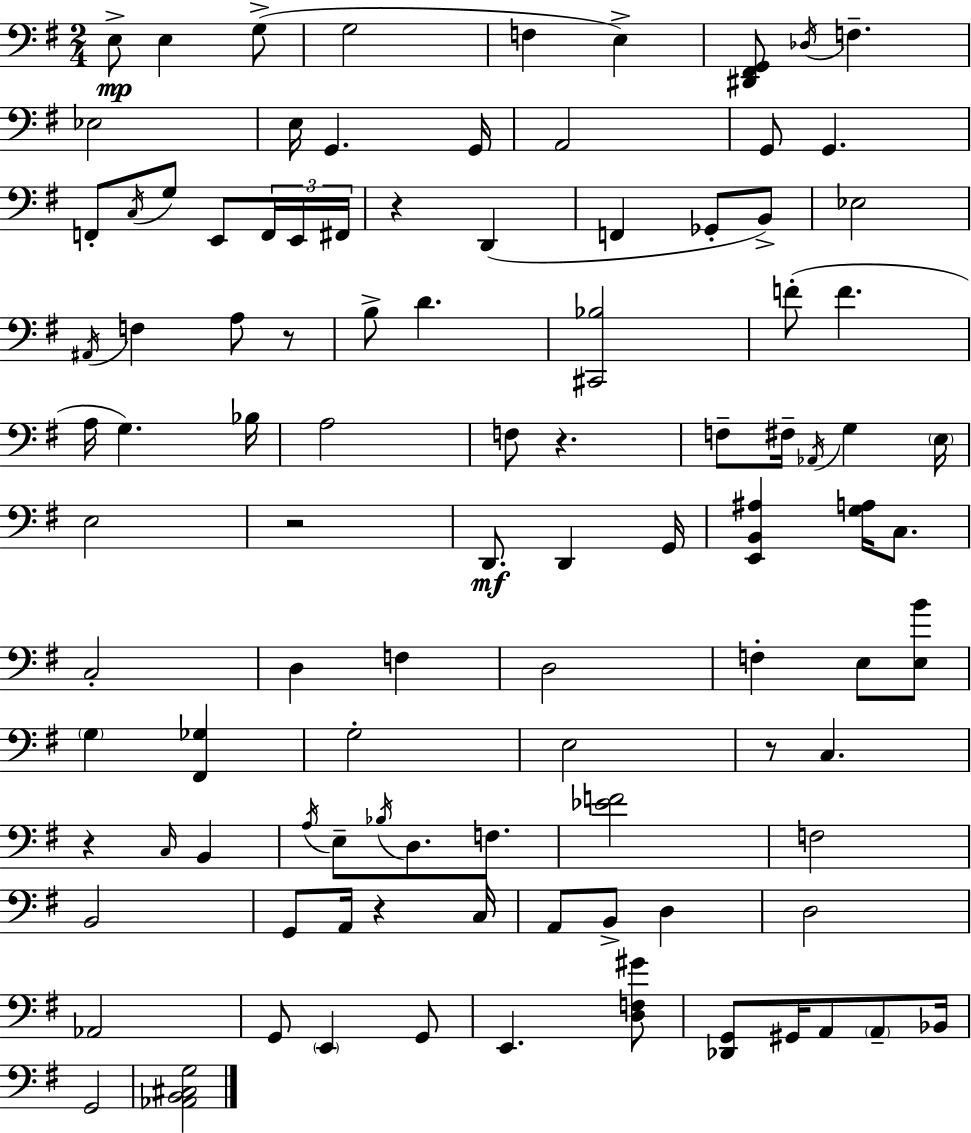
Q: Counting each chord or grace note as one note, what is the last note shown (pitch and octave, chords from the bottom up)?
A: [Ab2,B2,C#3,G3]